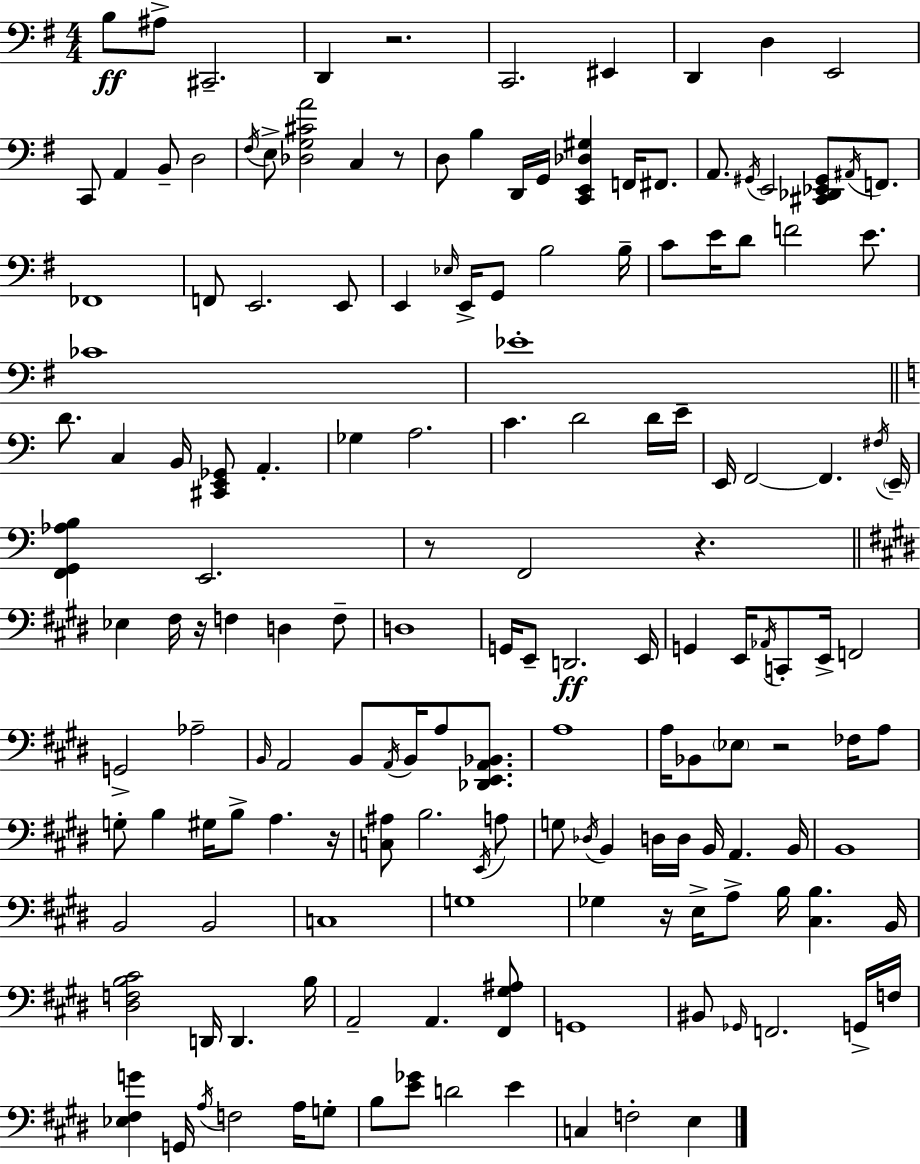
{
  \clef bass
  \numericTimeSignature
  \time 4/4
  \key e \minor
  b8\ff ais8-> cis,2.-- | d,4 r2. | c,2. eis,4 | d,4 d4 e,2 | \break c,8 a,4 b,8-- d2 | \acciaccatura { fis16 } e8-> <des g cis' a'>2 c4 r8 | d8 b4 d,16 g,16 <c, e, des gis>4 f,16 fis,8. | a,8. \acciaccatura { gis,16 } e,2 <cis, des, ees, gis,>8 \acciaccatura { ais,16 } f,8. | \break fes,1 | f,8 e,2. e,8 | e,4 \grace { ees16 } e,16-> g,8 b2 b16-- | c'8 e'16 d'8 f'2 e'8. | \break ces'1 | ees'1-. | \bar "||" \break \key c \major d'8. c4 b,16 <cis, e, ges,>8 a,4.-. | ges4 a2. | c'4. d'2 d'16 e'16-- | e,16 f,2~ f,4. \acciaccatura { fis16 } \parenthesize e,16-- | \break <f, g, aes b>4 e,2. | r8 f,2 r4. | \bar "||" \break \key e \major ees4 fis16 r16 f4 d4 f8-- | d1 | g,16 e,8-- d,2.\ff e,16 | g,4 e,16 \acciaccatura { aes,16 } c,8-. e,16-> f,2 | \break g,2-> aes2-- | \grace { b,16 } a,2 b,8 \acciaccatura { a,16 } b,16 a8 <des, e, a, bes,>8. | a1 | a16 bes,8 \parenthesize ees8 r2 fes16 a8 | \break g8-. b4 gis16 b8-> a4. r16 | <c ais>8 b2. \acciaccatura { e,16 } a8 | g8 \acciaccatura { des16 } b,4 d16 d16 b,16 a,4. b,16 | b,1 | \break b,2 b,2 | c1 | g1 | ges4 r16 e16-> a8-> b16 <cis b>4. b,16 | \break <dis f b cis'>2 d,16 d,4. b16 | a,2-- a,4. <fis, gis ais>8 | g,1 | bis,8 \grace { ges,16 } f,2. g,16-> f16 | \break <ees fis g'>4 g,16 \acciaccatura { a16 } f2 a16 g8-. | b8 <e' ges'>8 d'2 e'4 | c4 f2-. e4 | \bar "|."
}